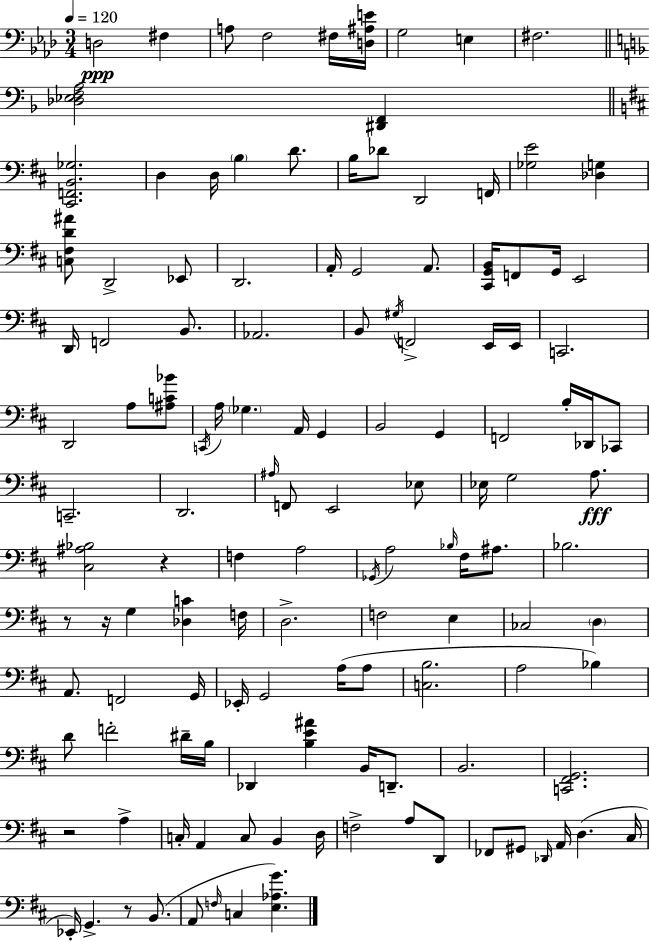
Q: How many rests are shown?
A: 5